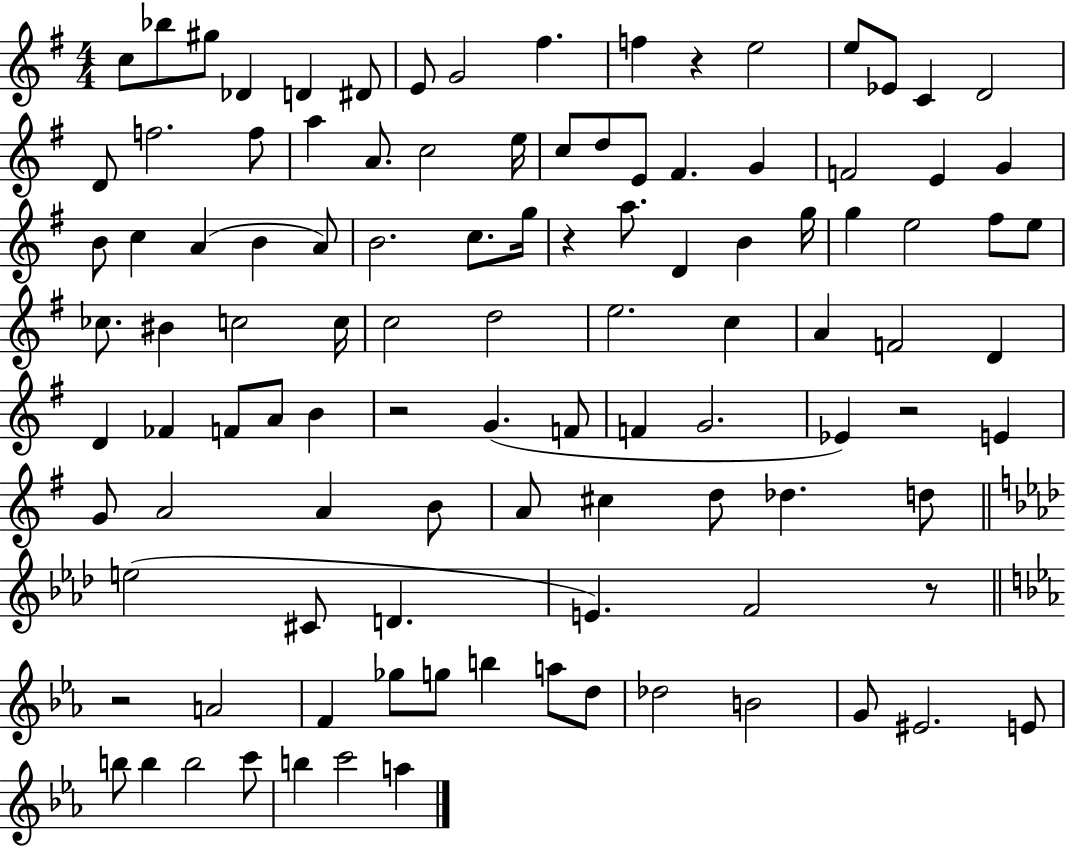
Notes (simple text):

C5/e Bb5/e G#5/e Db4/q D4/q D#4/e E4/e G4/h F#5/q. F5/q R/q E5/h E5/e Eb4/e C4/q D4/h D4/e F5/h. F5/e A5/q A4/e. C5/h E5/s C5/e D5/e E4/e F#4/q. G4/q F4/h E4/q G4/q B4/e C5/q A4/q B4/q A4/e B4/h. C5/e. G5/s R/q A5/e. D4/q B4/q G5/s G5/q E5/h F#5/e E5/e Cb5/e. B#4/q C5/h C5/s C5/h D5/h E5/h. C5/q A4/q F4/h D4/q D4/q Fb4/q F4/e A4/e B4/q R/h G4/q. F4/e F4/q G4/h. Eb4/q R/h E4/q G4/e A4/h A4/q B4/e A4/e C#5/q D5/e Db5/q. D5/e E5/h C#4/e D4/q. E4/q. F4/h R/e R/h A4/h F4/q Gb5/e G5/e B5/q A5/e D5/e Db5/h B4/h G4/e E#4/h. E4/e B5/e B5/q B5/h C6/e B5/q C6/h A5/q